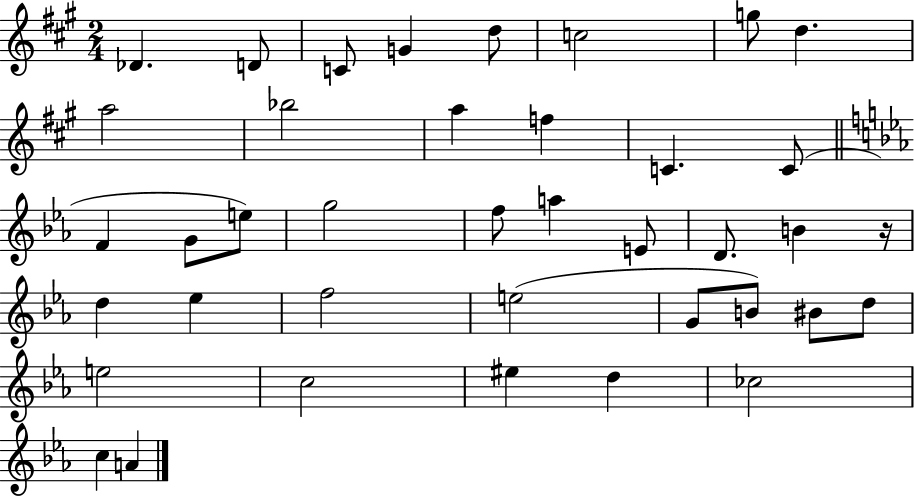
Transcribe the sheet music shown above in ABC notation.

X:1
T:
M:2/4
L:1/8
K:A
_D3 =D | =C =G2 d | =c4 | =g d3 |
a4 | _b4 | a2 =f2 | =C3 (=C ||
K:Eb
F2 G =e) | g4 | f =a2 =E | D3/2 =B2 z/2 |
d2 e2 | f4 | (=e4 | G =B) ^B d |
=e4 | c4 | ^e2 d2 | _c4 |
c2 =A2 |]